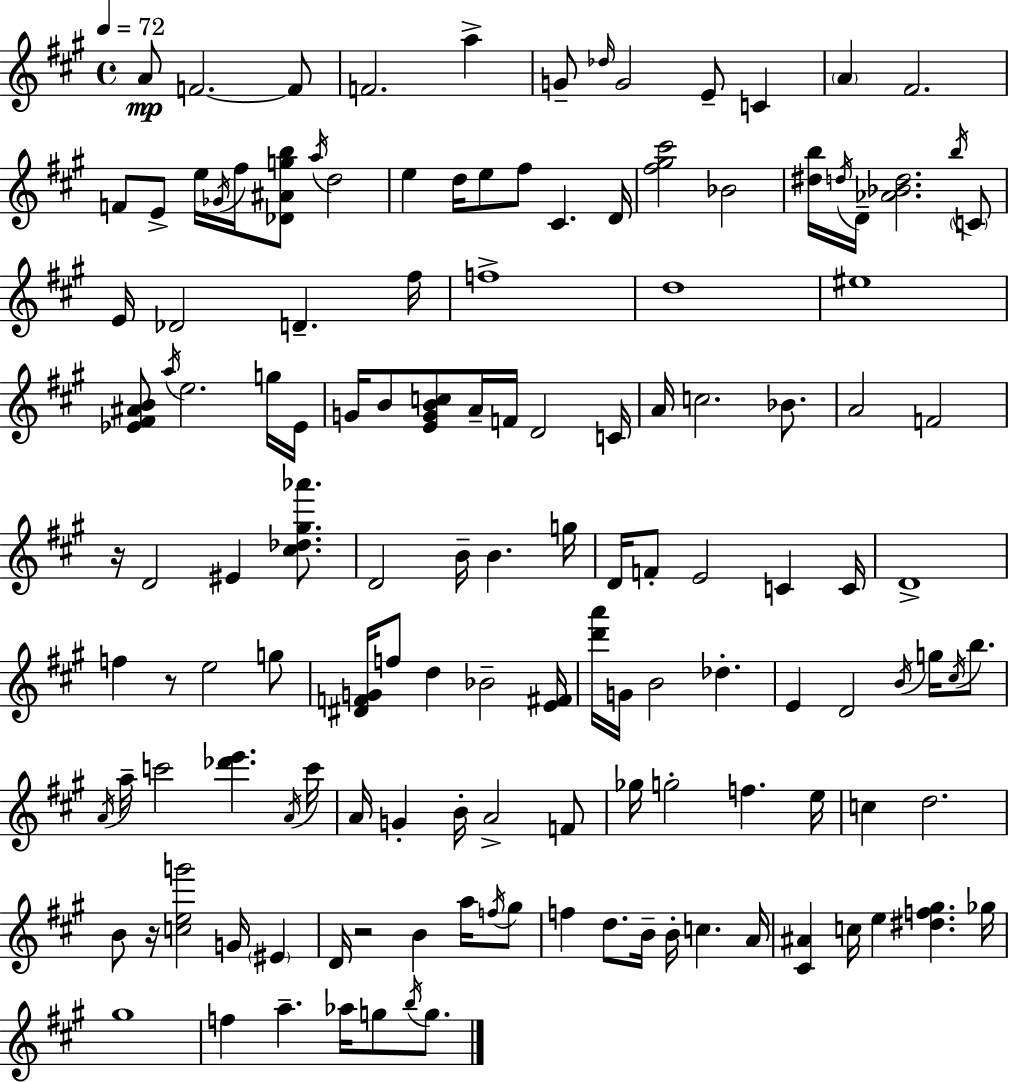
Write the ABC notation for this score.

X:1
T:
M:C
L:1/8
Q:1/4=72
K:A
!mp!A =F6- =F | =F6 !accent!a2 | !tenuto!=G {_d/2} =G4 !tenuto!E =C2 | A2 F6 |
=F !accent!E e/2 {/_G/2} ^f/2 [_D^A=gb] {/=a/2} =d4 | e2 d/2 e f C3 D/2 | [fgc']4 _B4 | [^db]/2 {/=d/2} !tenuto!=D/2 [_A_B=d]6 {/=b/2} =C |
E/2 _D4 !tenuto!=D3 f/2 | !accent!=f8 | d8 | ^e8 |
[_EF^AB] {/=a/2} =e6 =g/2 _E/2 | =G/2 B [E=GB=c] !tenuto!A/2 =F/2 D4 =C/2 | A/2 =c6 _B3/2 | A4 =F4 |
z/2 D4 ^E2 [c_dg_a']3/2 | D4 !tenuto!B/2 B3 =g/2 | D/2 .=F E4 =C2 =C/2 | !accent!D8 |
=f2 z e4 =g | [^D=F=G]/2 =f =d2 !tenuto!_B4 [E^F]/2 | [d'a']/2 =G/2 B4 ._d3 | E2 D4 {/B/2} =g/2 {/c/2} b3/2 |
{/A/2} !tenuto!a/2 =c'4 [_d'e']3 {/A/2} =c'/2 | A/2 .=G2 .B/2 !accent!A4 =F | _g/2 .=g4 =f3 e/2 | =c2 d6 |
B z/2 [=ce=g']4 =G/2 ^E2 | D/2 z4 B2 a/2 {/=f/2} g | =f2 d3/2 !tenuto!B/2 .B/2 =c3 A/2 | [C^A]2 =c/2 e2 [^d=fg]3 _g/2 |
g8 | =f2 !tenuto!a3 _a/2 =g {/b/2} =g3/2 |]